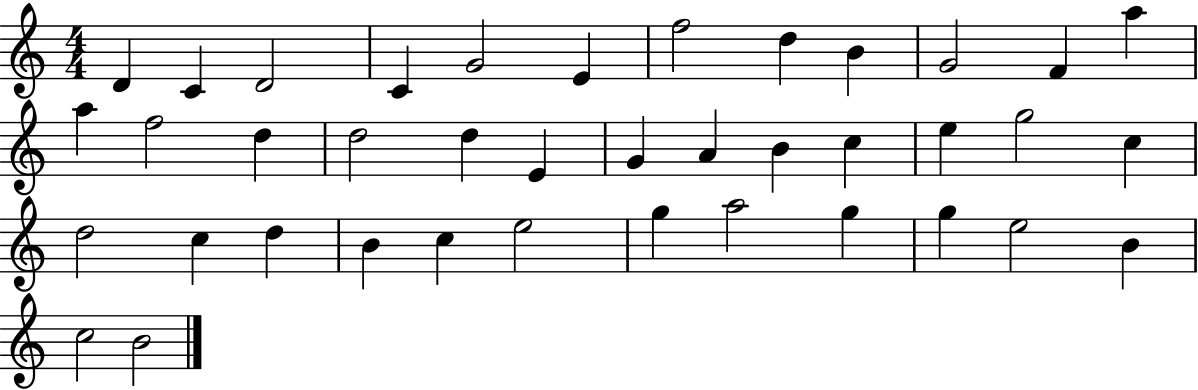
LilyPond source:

{
  \clef treble
  \numericTimeSignature
  \time 4/4
  \key c \major
  d'4 c'4 d'2 | c'4 g'2 e'4 | f''2 d''4 b'4 | g'2 f'4 a''4 | \break a''4 f''2 d''4 | d''2 d''4 e'4 | g'4 a'4 b'4 c''4 | e''4 g''2 c''4 | \break d''2 c''4 d''4 | b'4 c''4 e''2 | g''4 a''2 g''4 | g''4 e''2 b'4 | \break c''2 b'2 | \bar "|."
}